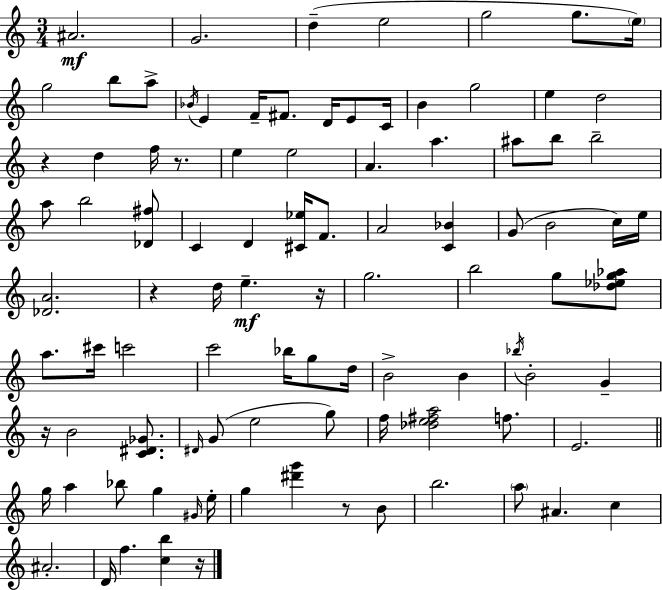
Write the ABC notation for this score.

X:1
T:
M:3/4
L:1/8
K:Am
!mf!^A6 | G6 | (!tenuto!d2 e4 | g4 g3/2 e/2) |
g4 b !accent!a | {/_B/2} E2 !tenuto!F/2 ^F3/2 D/2 E C/2 | B2 g4 | e2 d4 |
z2 d2 f/2 z3/2 | e2 e4 | A3 a3 | ^a b !tenuto!b4 |
a b4 [_D^f] | C2 D2 [^C_e]/2 F3/2 | A4 [C_B]2 | (G B4 c/2) e/2 |
[_DA]6 | z2 d/2 !mf!!tenuto!e3 z/2 | g6 | b4 g [_d_eg_a] |
a3/2 ^c'/2 =c'4 | c'4 _b/2 g d/2 | !accent!B4 B2 | {/_b/2} .=B4 !tenuto!G2 |
z/2 B4 [C^D_G]3/2 | {^D/2} (G e4 g) | f/2 [_de^fa]4 =f3/2 | E6 ||
K:C
g/2 a2 _b g2 {^G/2} .e/2 | g2 [^d'g']2 z B | b6 | a ^A3 c2 |
.^A6 | D/2 f3 [cb]2 z/2 |]